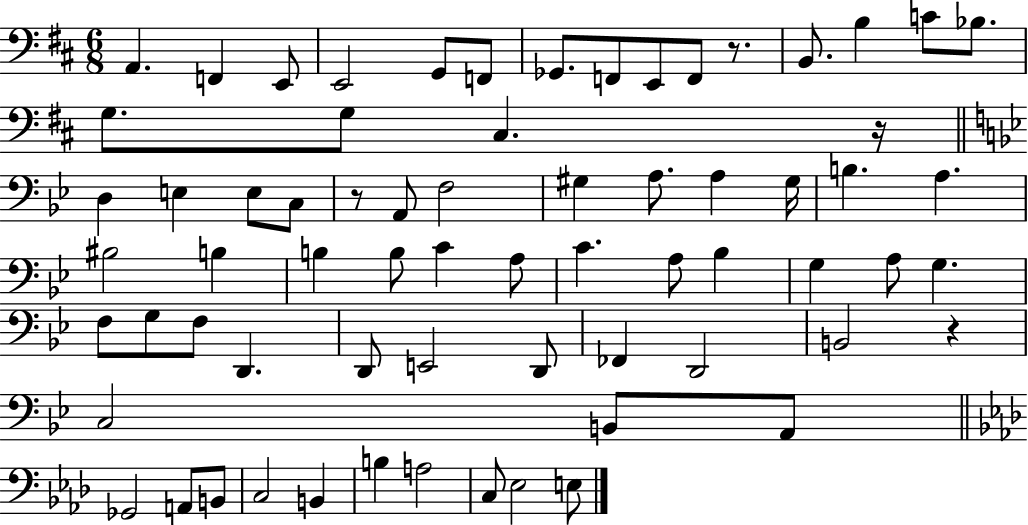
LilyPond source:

{
  \clef bass
  \numericTimeSignature
  \time 6/8
  \key d \major
  a,4. f,4 e,8 | e,2 g,8 f,8 | ges,8. f,8 e,8 f,8 r8. | b,8. b4 c'8 bes8. | \break g8. g8 cis4. r16 | \bar "||" \break \key bes \major d4 e4 e8 c8 | r8 a,8 f2 | gis4 a8. a4 gis16 | b4. a4. | \break bis2 b4 | b4 b8 c'4 a8 | c'4. a8 bes4 | g4 a8 g4. | \break f8 g8 f8 d,4. | d,8 e,2 d,8 | fes,4 d,2 | b,2 r4 | \break c2 b,8 a,8 | \bar "||" \break \key aes \major ges,2 a,8 b,8 | c2 b,4 | b4 a2 | c8 ees2 e8 | \break \bar "|."
}